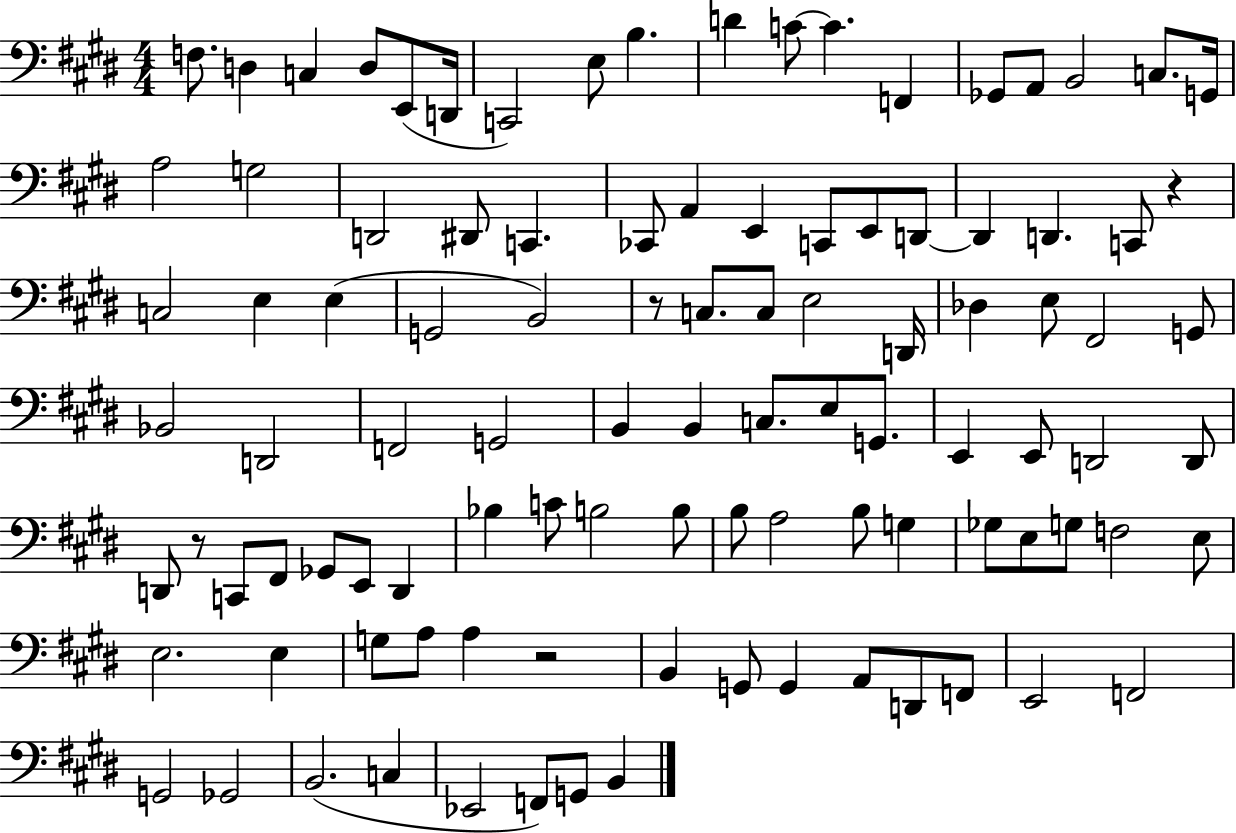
F3/e. D3/q C3/q D3/e E2/e D2/s C2/h E3/e B3/q. D4/q C4/e C4/q. F2/q Gb2/e A2/e B2/h C3/e. G2/s A3/h G3/h D2/h D#2/e C2/q. Cb2/e A2/q E2/q C2/e E2/e D2/e D2/q D2/q. C2/e R/q C3/h E3/q E3/q G2/h B2/h R/e C3/e. C3/e E3/h D2/s Db3/q E3/e F#2/h G2/e Bb2/h D2/h F2/h G2/h B2/q B2/q C3/e. E3/e G2/e. E2/q E2/e D2/h D2/e D2/e R/e C2/e F#2/e Gb2/e E2/e D2/q Bb3/q C4/e B3/h B3/e B3/e A3/h B3/e G3/q Gb3/e E3/e G3/e F3/h E3/e E3/h. E3/q G3/e A3/e A3/q R/h B2/q G2/e G2/q A2/e D2/e F2/e E2/h F2/h G2/h Gb2/h B2/h. C3/q Eb2/h F2/e G2/e B2/q